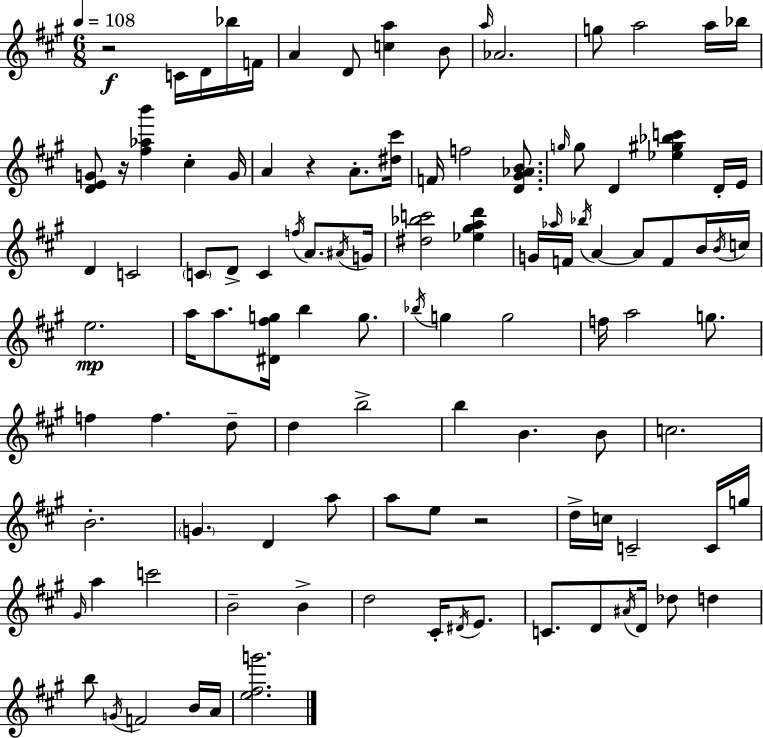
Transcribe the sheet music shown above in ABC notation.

X:1
T:
M:6/8
L:1/8
Q:1/4=108
K:A
!f!z4 =C/2 D/2 _b/2 =F/2 | A2 D [=ca]2 B | {a/2} _A6 | =g a4 a/2 _b/2 |
[DE=G] z/2 [f_ab']2 .c2 =G/2 | A2 z2 .A3/2 [^dc']/2 | =F/2 =f4 [DG_AB]3/2 | {=g/2} =g D2 [_e^g_b=c']2 .D/2 =E/2 |
D2 =C4 | =C !accent!D =C2 {/=f/2} A3/2 {/^A/2} =G/2 | [^d_b=c']4 [_ega=d']2 | =G/2 {_a/2} =F/2 {/_b/2} =A2- =A =F =B/2 {/=B/2} =c/2 |
!mp!e6 | a/2 a3/2 [^Df=g]/2 b2 =g3/2 | {/_b/2} =g2 =g4 | =f/2 a4 =g3/2 |
=f2 =f3 !tenuto!d | d2 !accent!b4 | b2 B3 B | =c6 |
.B6 | =G3 D2 a | a e z4 | !accent!d/2 =c/2 !tenuto!=C4 =C/2 =g/2 |
{G/2} a2 =c'4 | !tenuto!B4 !accent!B2 | d4 .C/2 {/^D/2} E3/2 | =C3/2 D {/^A/2} D/2 _d =d2 |
b {/=G/2} =F4 B/2 A/2 | [ef=g']6 |]